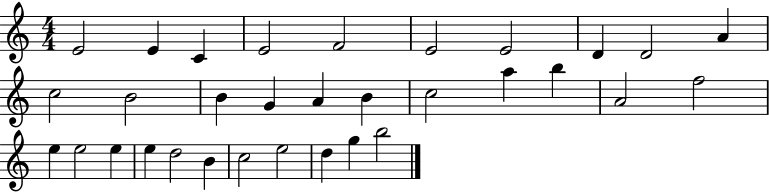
X:1
T:
M:4/4
L:1/8
K:C
E4 E2 C2 | E4 F4 | E4 E4 | D2 D4 A2 |
c4 B4 | B2 G2 A2 B2 | c4 a2 b2 | A4 f4 |
e2 e4 e2 | e2 d4 B2 | c4 e4 | d2 g2 b4 |]